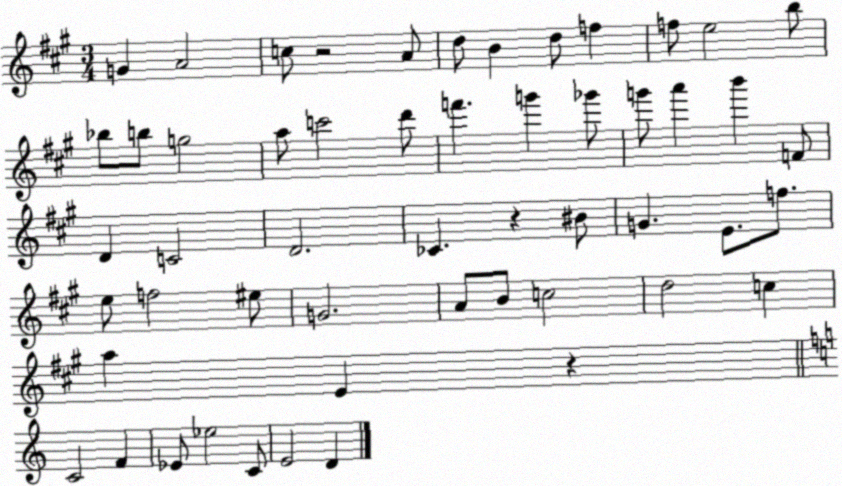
X:1
T:
M:3/4
L:1/8
K:A
=G2 A4 | =c z4 A | d B2 d =f2 | =f e4 b |
_b =b =g4 | a =c'4 d' | =f'3 =g'2 _g' | =g' a'2 b'2 =F |
D2 =C4 | D6 | _C3 z2 ^B | =G3 E3/2 =f3/2 |
e =f4 ^e | =G6 | A B =c4 | d4 =c2 |
a2 E2 z2 ||
K:C
C4 F2 | _E _e4 C | E4 D2 |]